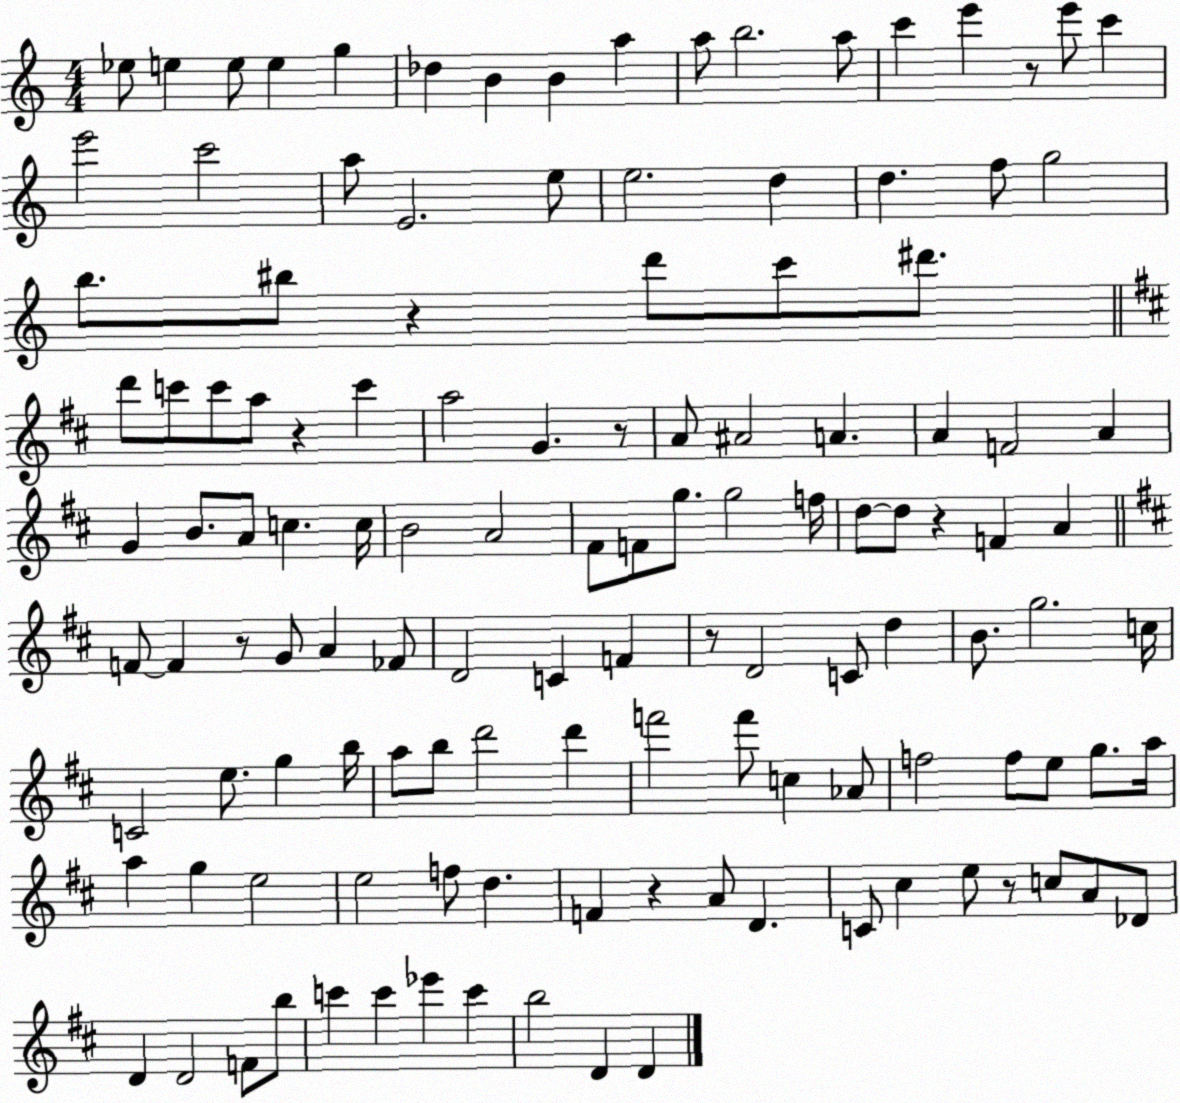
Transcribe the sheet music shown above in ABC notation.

X:1
T:
M:4/4
L:1/8
K:C
_e =e2 =e =e2 g2 | _d2 B2 B2 a2 | a b6 a | c'2 e'2 z e' c'2 |
e'4 c'4 | a E6 e | e6 d2 | d3 f g4 |
b3/2 ^b z2 d' c' ^d'3/2 ||
K:Bm
d' =c' =c' a z2 =c'2 | a4 G3 z | A ^A4 =A3 | A2 =F4 A2 |
G2 B3/2 A =c3 =c/2 | B4 A4 | F =F g3/2 g4 =f/2 | d- d z2 =F2 A2 ||
K:D
=F- =F2 z G A2 _F | D4 =C2 =F2 | z D4 =C d2 | B3/2 g6 =c/2 |
=C4 e3/2 g2 b/2 | a b d'4 d'2 | =f'4 =f' =c2 _A | =f4 =f e g3/2 a/2 |
a2 g2 e4 | e4 =f d3 | =F2 z2 A D3 | =C ^c2 e z =c A _D |
D2 D4 =F b | =c'2 =c'2 _e'2 =c'2 | b4 D2 D2 |]